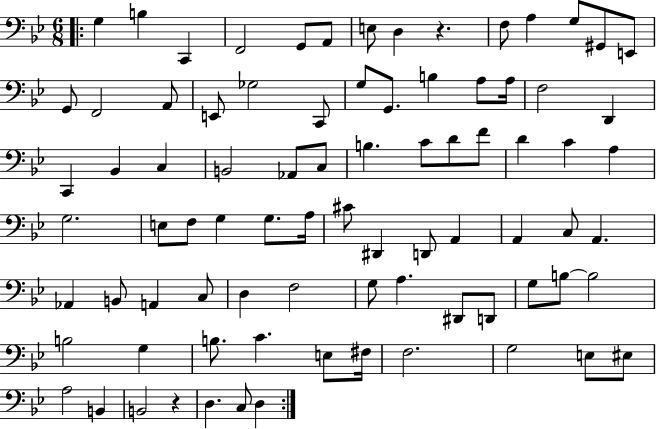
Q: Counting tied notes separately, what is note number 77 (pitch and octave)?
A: B2